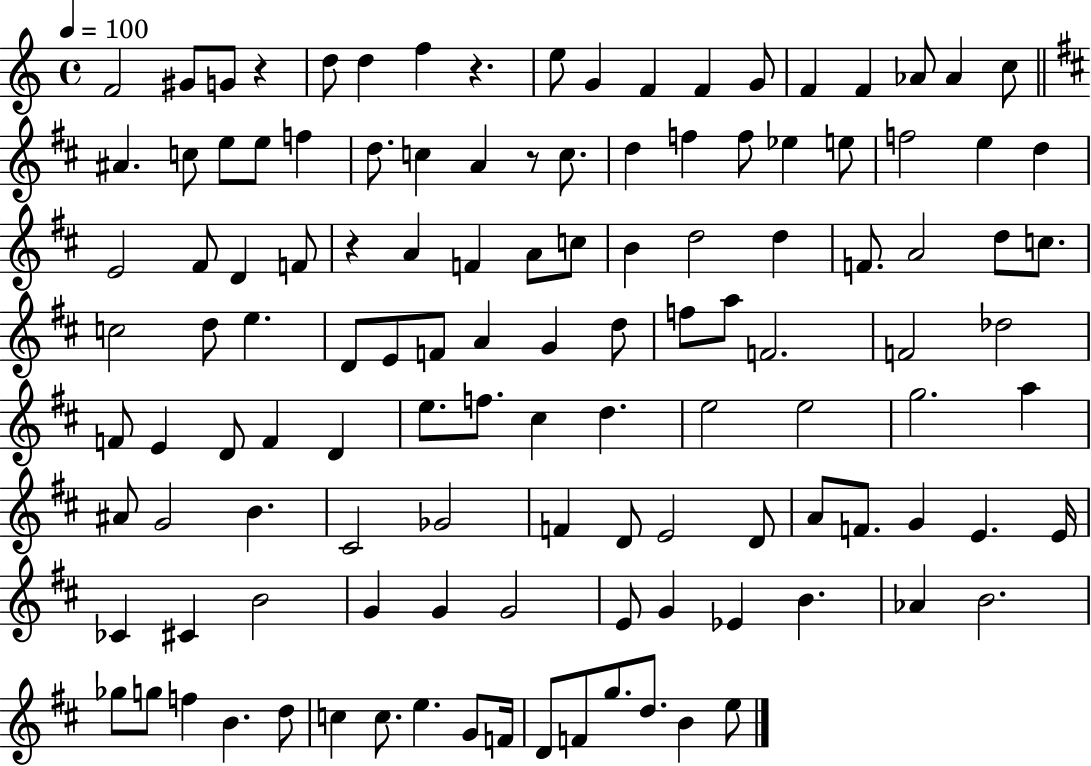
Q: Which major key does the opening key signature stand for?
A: C major